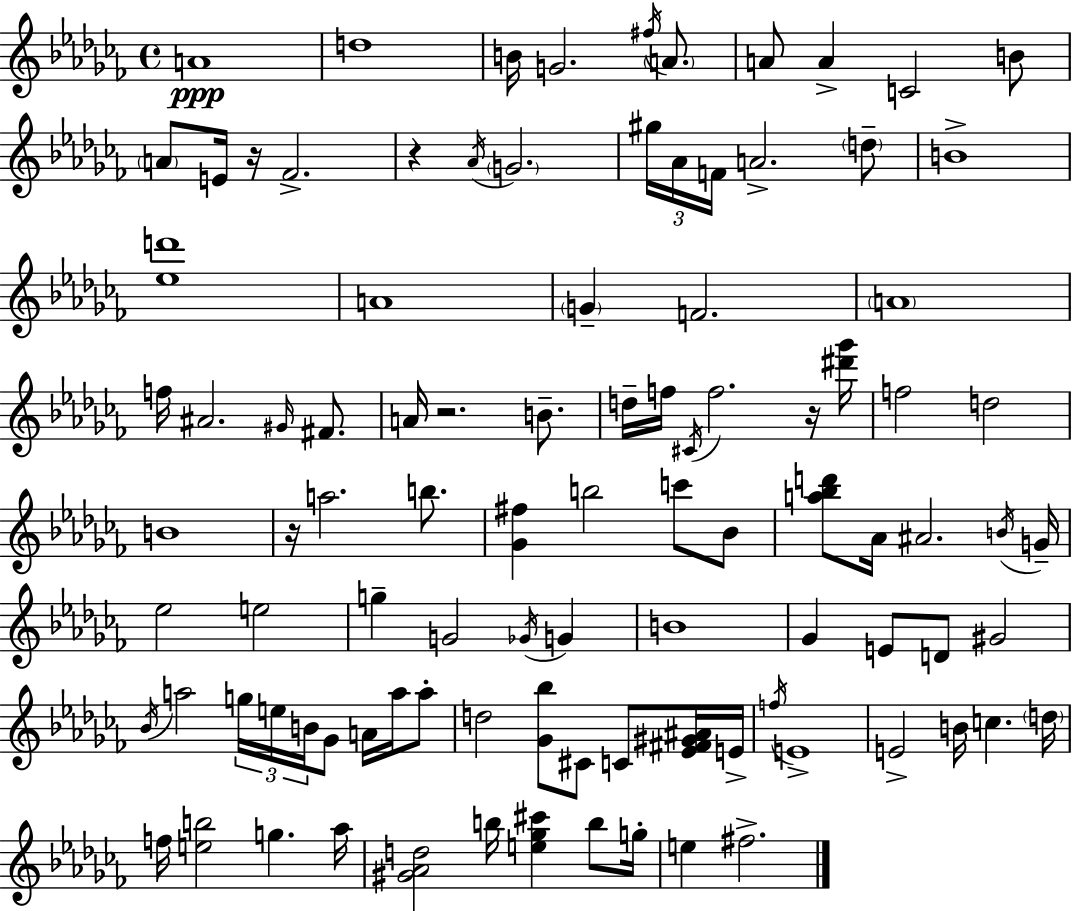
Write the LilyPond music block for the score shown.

{
  \clef treble
  \time 4/4
  \defaultTimeSignature
  \key aes \minor
  a'1\ppp | d''1 | b'16 g'2. \acciaccatura { fis''16 } \parenthesize a'8. | a'8 a'4-> c'2 b'8 | \break \parenthesize a'8 e'16 r16 fes'2.-> | r4 \acciaccatura { aes'16 } \parenthesize g'2. | \tuplet 3/2 { gis''16 aes'16 f'16 } a'2.-> \parenthesize d''8-- | b'1-> | \break <ees'' d'''>1 | a'1 | \parenthesize g'4-- f'2. | \parenthesize a'1 | \break f''16 ais'2. \grace { gis'16 } fis'8. | a'16 r2. b'8.-- | d''16-- f''16 \acciaccatura { cis'16 } f''2. r16 <dis''' ges'''>16 | f''2 d''2 | \break b'1 | r16 a''2. b''8. | <ges' fis''>4 b''2 c'''8 bes'8 | <a'' bes'' d'''>8 aes'16 ais'2. \acciaccatura { b'16 } g'16-- | \break ees''2 e''2 | g''4-- g'2 \acciaccatura { ges'16 } g'4 | b'1 | ges'4 e'8 d'8 gis'2 | \break \acciaccatura { bes'16 } a''2 \tuplet 3/2 { g''16 e''16 b'16 } ges'8 a'16 a''16 a''8-. | d''2 <ges' bes''>8 cis'8 c'8 <ees' fis' gis' ais'>16 e'16-> | \acciaccatura { f''16 } e'1-> | e'2-> b'16 c''4. \parenthesize d''16 | \break f''16 <e'' b''>2 g''4. aes''16 | <gis' aes' d''>2 b''16 <e'' ges'' cis'''>4 b''8 g''16-. | e''4 fis''2.-> | \bar "|."
}